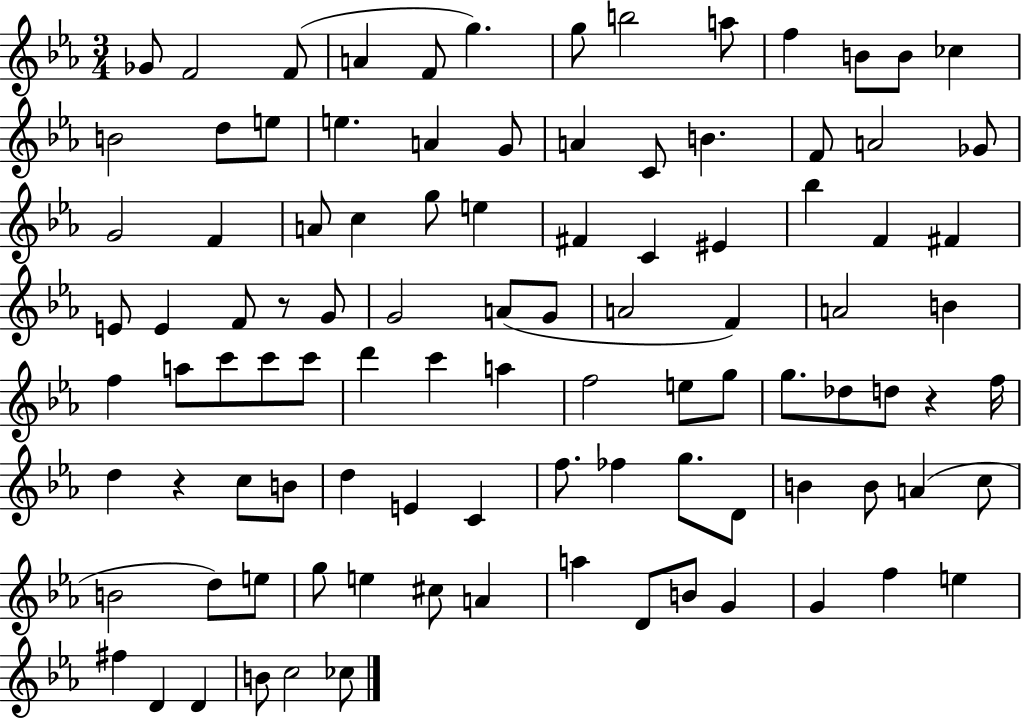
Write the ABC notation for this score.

X:1
T:
M:3/4
L:1/8
K:Eb
_G F4 (F | =A2 F g3) | g =b4 =a | f2 =B =B _c2 |
=B4 d =e | =e3 =A2 G | =A2 C =B3 | F =A4 _G |
G4 F2 | =A c2 g =e2 | ^F2 C2 ^E2 | b2 F2 ^F2 |
=E =E2 F z G | G4 (=A G | =A4 F2) | =A4 =B2 |
f2 =a c' c' c' | d'2 c'2 =a2 | f4 =e g | g3/2 _d =d z2 f/2 |
d2 z2 c =B | d2 =E2 C2 | f3/2 _f2 g3/2 D | =B2 =B (=A2 c |
=B4 d) =e | g =e2 ^c =A2 | =a2 D =B G2 | G2 f2 =e2 |
^f2 D2 D2 | =B c4 _c |]